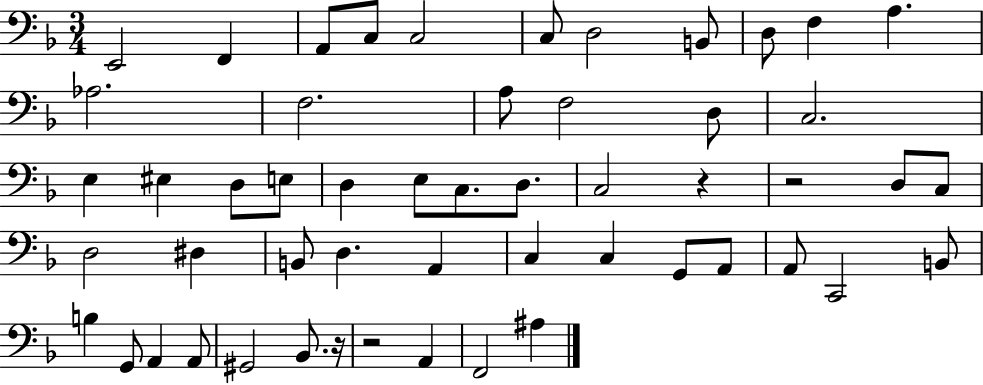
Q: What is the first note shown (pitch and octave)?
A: E2